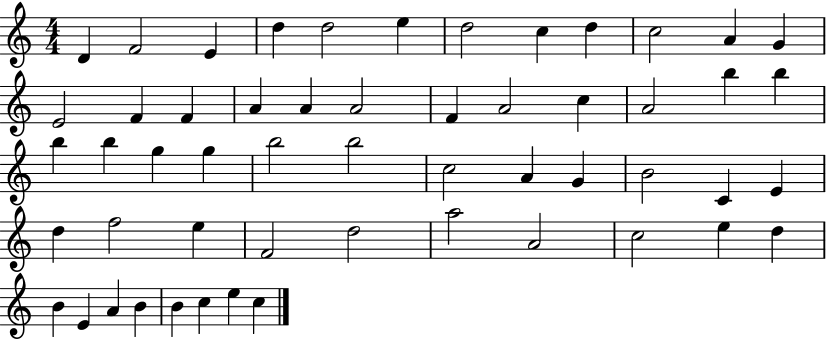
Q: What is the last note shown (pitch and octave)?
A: C5